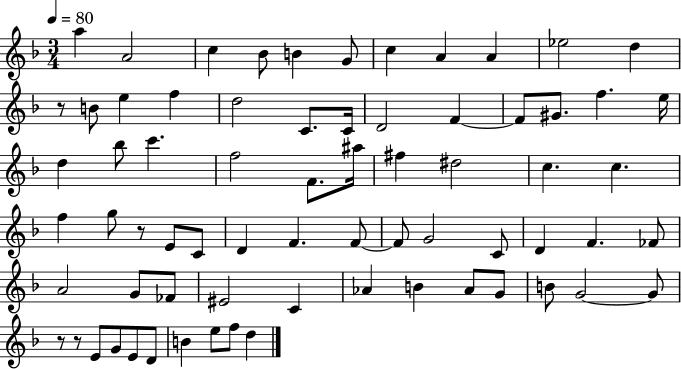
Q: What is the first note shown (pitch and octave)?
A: A5